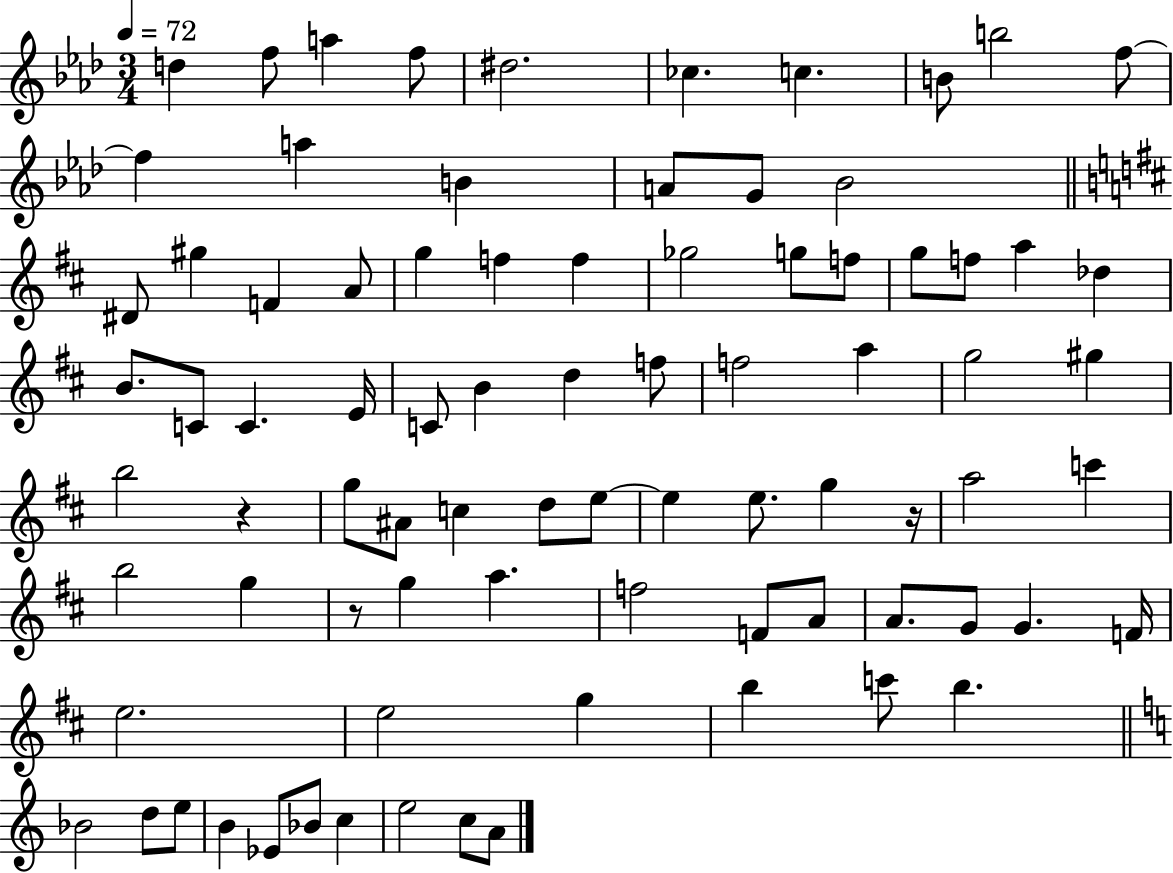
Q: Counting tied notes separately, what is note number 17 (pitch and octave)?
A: D#4